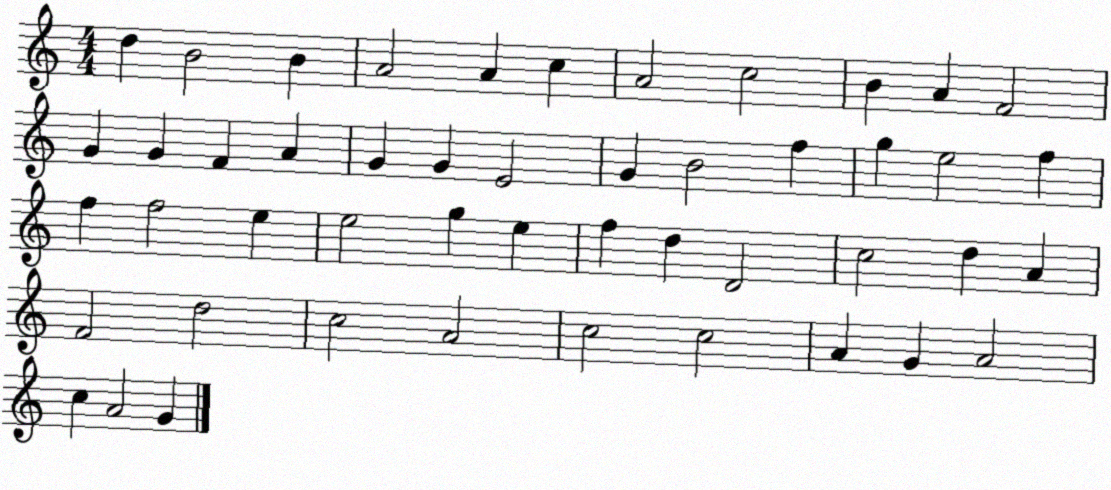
X:1
T:
M:4/4
L:1/8
K:C
d2 B4 B2 | A4 A2 c2 | A4 c4 | B2 A2 F4 |
G2 G2 F2 A2 | G2 G2 E4 | G2 B4 f2 | g2 e4 f2 |
f2 f4 e2 | e4 g2 e2 | f2 d2 D4 | c4 d2 A2 |
F4 d4 | c4 A4 | c4 c4 | A2 G2 A4 |
c2 A4 G2 |]